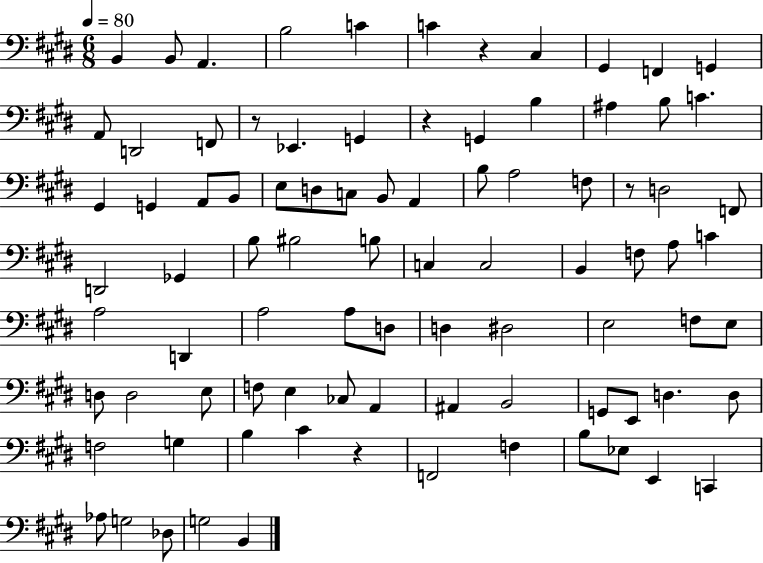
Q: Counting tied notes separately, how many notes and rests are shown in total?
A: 88